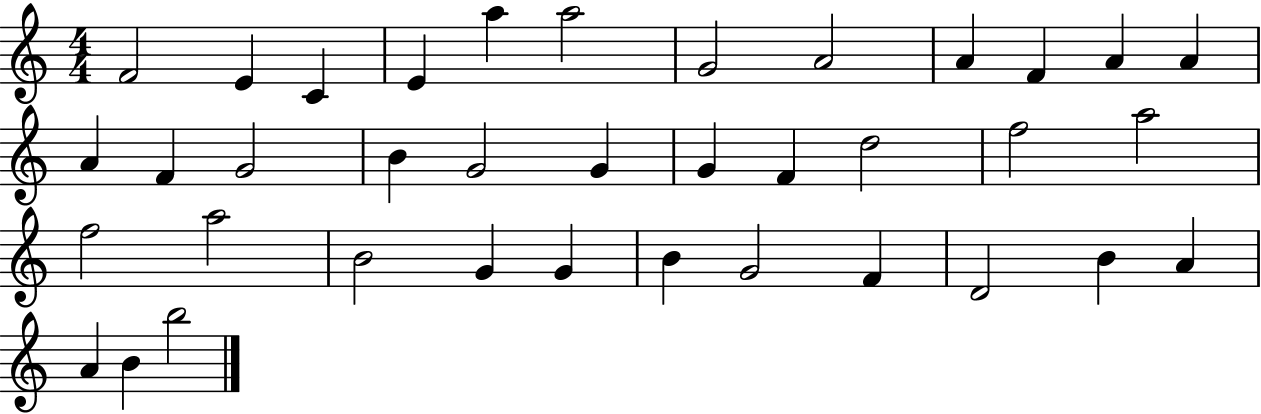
X:1
T:
M:4/4
L:1/8
K:C
F4 E2 C2 | E2 a2 a4 | G4 A4 | A2 F2 A2 A2 |
A2 F2 G4 | B2 G4 G2 | G2 F2 d4 | f4 a4 |
f4 a4 | B4 G2 G2 | B2 G4 F2 | D4 B2 A2 |
A2 B2 b4 |]